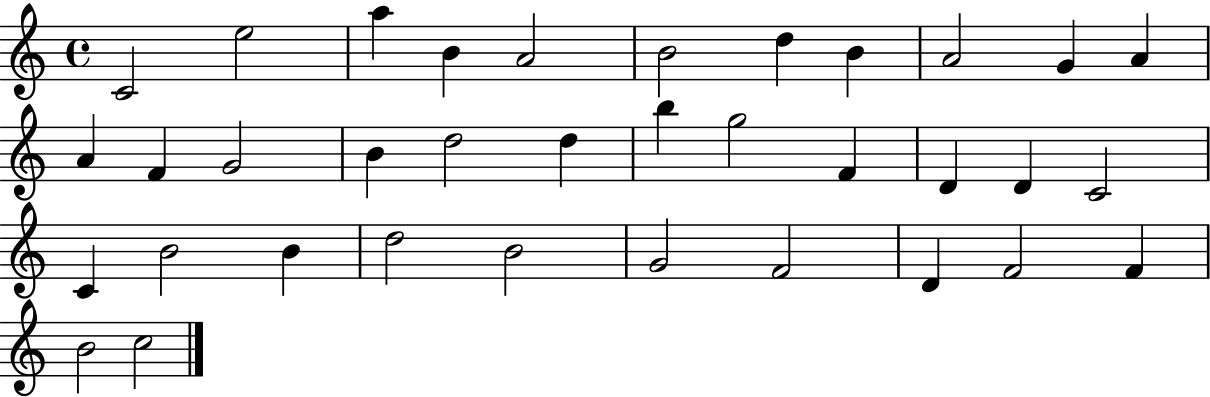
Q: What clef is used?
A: treble